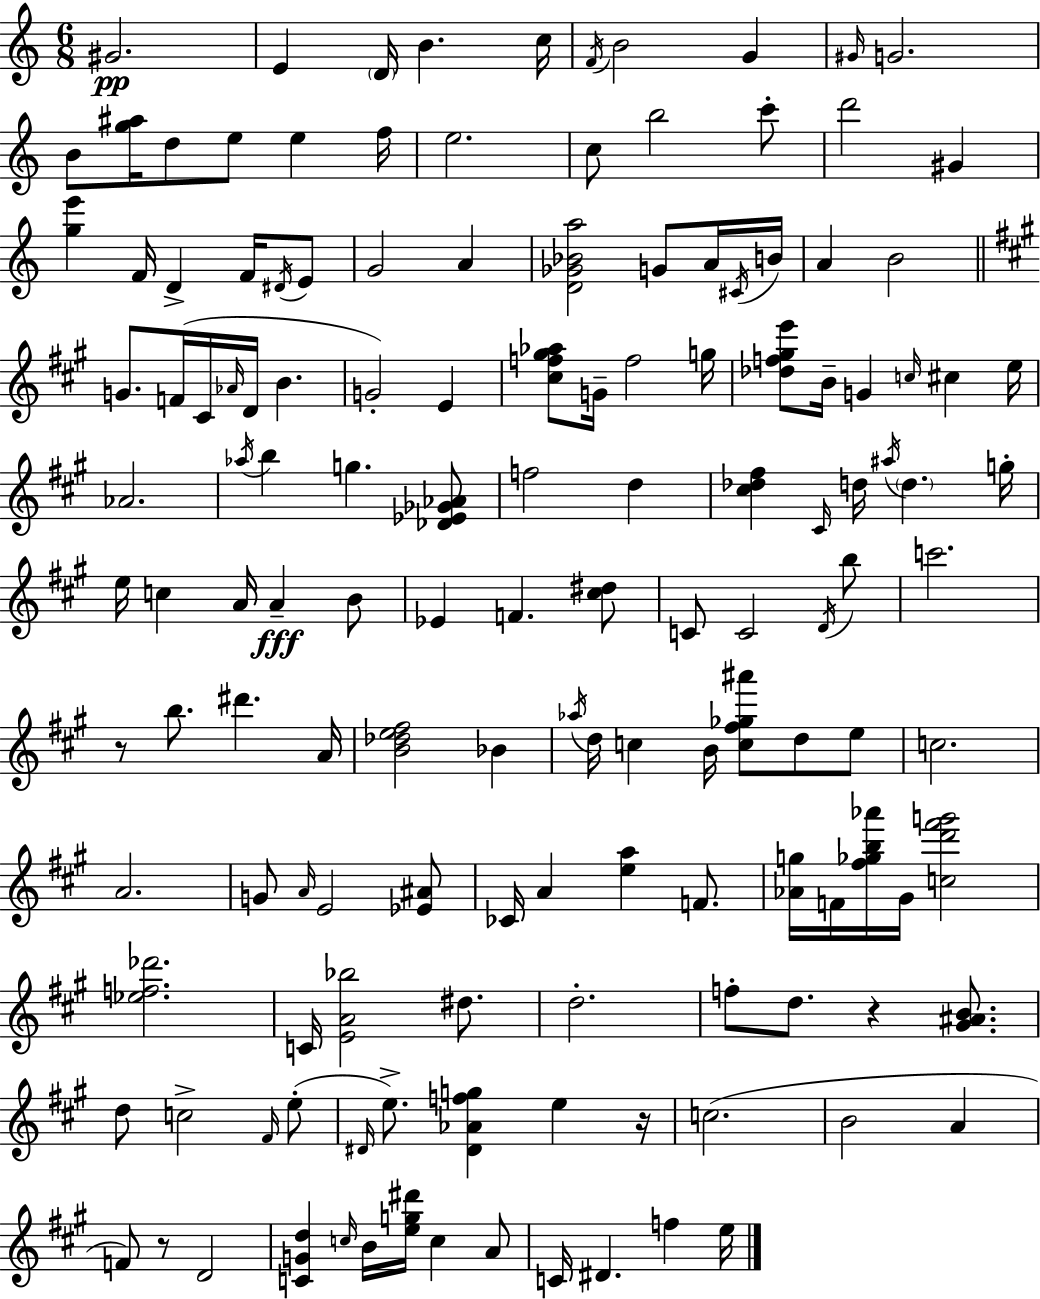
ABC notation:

X:1
T:
M:6/8
L:1/8
K:C
!pp!^G6 | E2 D/2 B3 c/2 | {/F/2} B4 G2 | {^G/2} =G6 |
B [g^a]/2 d e e2 f/2 | e6 | c b4 .c' | d'4 ^G2 |
[ge']2 F/2 !accent!D2 F/2 {/^D/2} E | G4 A2 | [D_G_Ba]4 =G A/2 {/^C/2} =B/2 | A2 B4 ||
K:A
=G3/2 (=F/2 C/2 {_A/2} D/2 B3 | .=G4) E2 | [c=fg_a] !tenuto!=G/2 =f4 =g/2 | [_d=fge'] !tenuto!B/2 =G2 {=c/2} ^c2 e/2 |
_A6 | {/_a/2} b2 =g3 [_D_E_G_A] | =f4 d2 | [c_df]2 {C/2} =d/2 {/^a/2} =d3 .=g/2 |
e/2 =c2 A/2 !fff!!tenuto!A2 B | _E2 =F3 [c^d] | =C =C4 {/D/2} b | =c'6 |
z b3/2 ^d'3 A/2 | [B_def]4 _B2 | {/_a/2} d/2 =c2 B/2 [=cf_g^a'] d e | =c6 |
A6 | =G {A/2} E4 [_E^A] | _C/2 A2 [ea]2 =F3/2 | [_A=g]/2 =F/2 [^f_gb_a']/2 ^G/2 [=cd'^f'=g']4 |
[_e=f_d']6 | =C/2 [EA_b]4 ^d3/2 | .d6 | .=f d3/2 z2 [G^AB]3/2 |
d !accent!=c4 {F/2} (.e | {^D/2} !accent!e3/2) [^D_A=f=g]2 e2 z/2 | (=c6 | B4 A2 |
=F) z D4 | [=C=Gd]2 {=c/2} B/2 [e=g^d']/2 =c2 A | =C/2 ^D3 =f2 e/2 |]